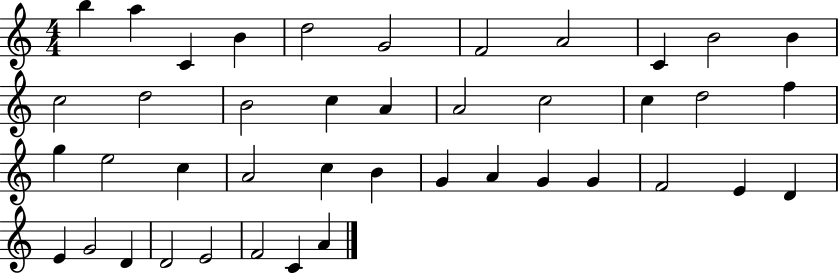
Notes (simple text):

B5/q A5/q C4/q B4/q D5/h G4/h F4/h A4/h C4/q B4/h B4/q C5/h D5/h B4/h C5/q A4/q A4/h C5/h C5/q D5/h F5/q G5/q E5/h C5/q A4/h C5/q B4/q G4/q A4/q G4/q G4/q F4/h E4/q D4/q E4/q G4/h D4/q D4/h E4/h F4/h C4/q A4/q